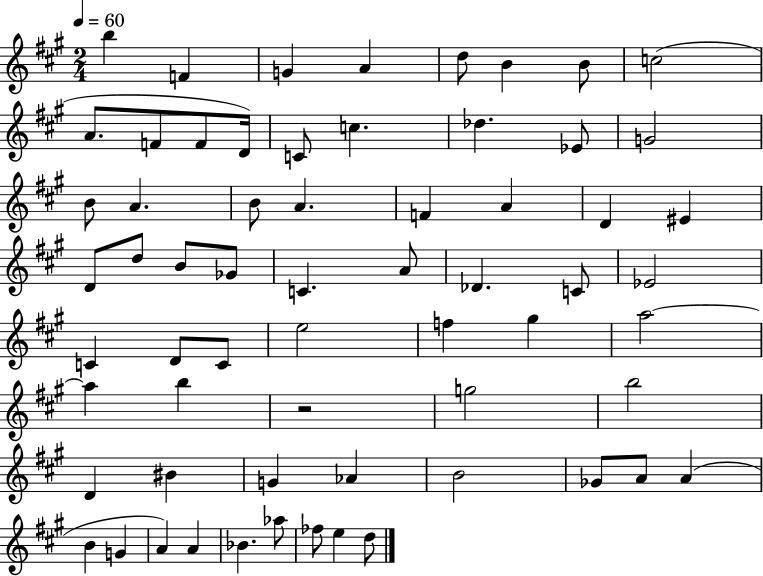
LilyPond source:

{
  \clef treble
  \numericTimeSignature
  \time 2/4
  \key a \major
  \tempo 4 = 60
  b''4 f'4 | g'4 a'4 | d''8 b'4 b'8 | c''2( | \break a'8. f'8 f'8 d'16) | c'8 c''4. | des''4. ees'8 | g'2 | \break b'8 a'4. | b'8 a'4. | f'4 a'4 | d'4 eis'4 | \break d'8 d''8 b'8 ges'8 | c'4. a'8 | des'4. c'8 | ees'2 | \break c'4 d'8 c'8 | e''2 | f''4 gis''4 | a''2~ | \break a''4 b''4 | r2 | g''2 | b''2 | \break d'4 bis'4 | g'4 aes'4 | b'2 | ges'8 a'8 a'4( | \break b'4 g'4 | a'4) a'4 | bes'4. aes''8 | fes''8 e''4 d''8 | \break \bar "|."
}